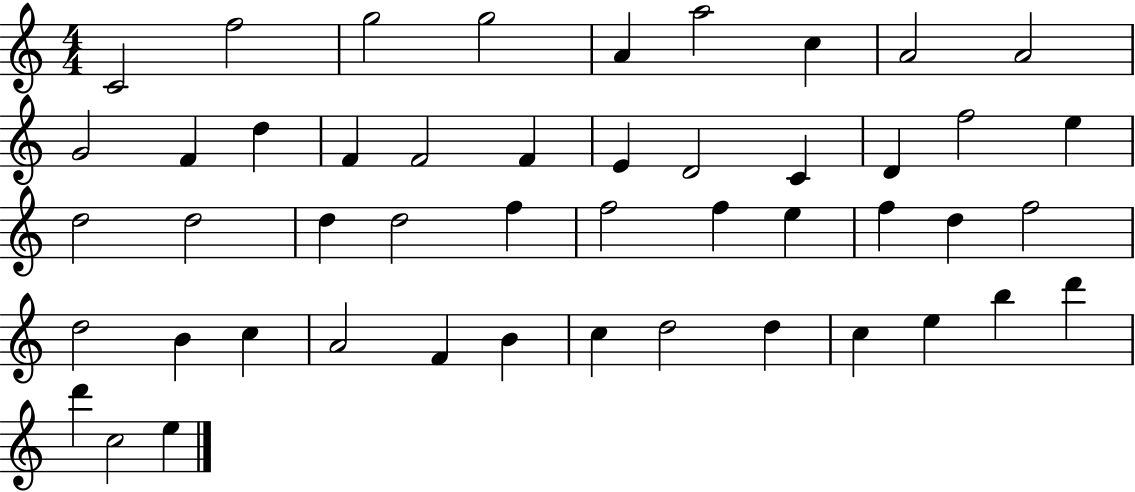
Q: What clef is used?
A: treble